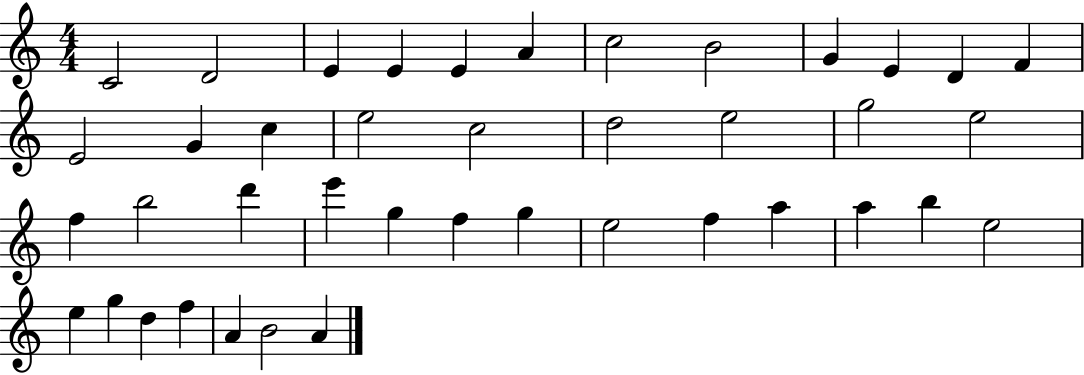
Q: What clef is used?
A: treble